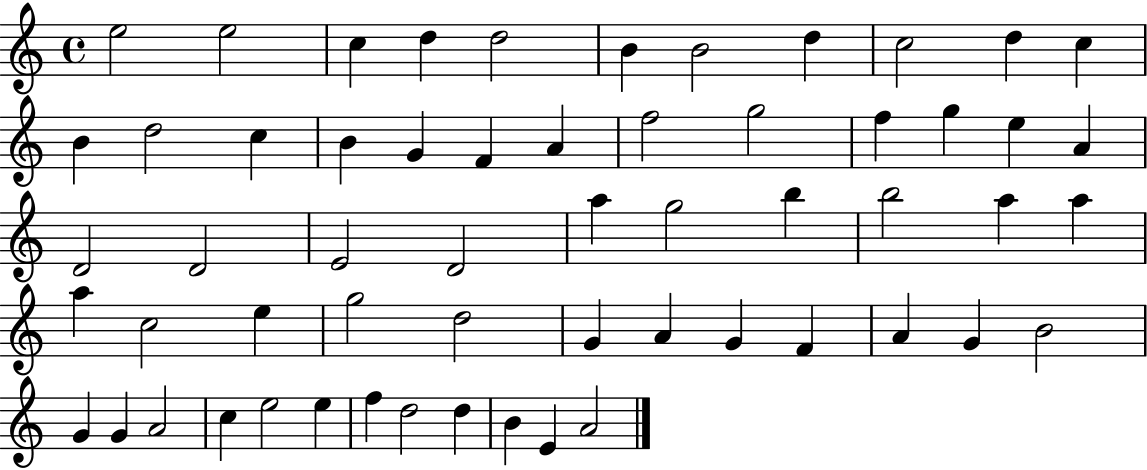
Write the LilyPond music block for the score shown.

{
  \clef treble
  \time 4/4
  \defaultTimeSignature
  \key c \major
  e''2 e''2 | c''4 d''4 d''2 | b'4 b'2 d''4 | c''2 d''4 c''4 | \break b'4 d''2 c''4 | b'4 g'4 f'4 a'4 | f''2 g''2 | f''4 g''4 e''4 a'4 | \break d'2 d'2 | e'2 d'2 | a''4 g''2 b''4 | b''2 a''4 a''4 | \break a''4 c''2 e''4 | g''2 d''2 | g'4 a'4 g'4 f'4 | a'4 g'4 b'2 | \break g'4 g'4 a'2 | c''4 e''2 e''4 | f''4 d''2 d''4 | b'4 e'4 a'2 | \break \bar "|."
}